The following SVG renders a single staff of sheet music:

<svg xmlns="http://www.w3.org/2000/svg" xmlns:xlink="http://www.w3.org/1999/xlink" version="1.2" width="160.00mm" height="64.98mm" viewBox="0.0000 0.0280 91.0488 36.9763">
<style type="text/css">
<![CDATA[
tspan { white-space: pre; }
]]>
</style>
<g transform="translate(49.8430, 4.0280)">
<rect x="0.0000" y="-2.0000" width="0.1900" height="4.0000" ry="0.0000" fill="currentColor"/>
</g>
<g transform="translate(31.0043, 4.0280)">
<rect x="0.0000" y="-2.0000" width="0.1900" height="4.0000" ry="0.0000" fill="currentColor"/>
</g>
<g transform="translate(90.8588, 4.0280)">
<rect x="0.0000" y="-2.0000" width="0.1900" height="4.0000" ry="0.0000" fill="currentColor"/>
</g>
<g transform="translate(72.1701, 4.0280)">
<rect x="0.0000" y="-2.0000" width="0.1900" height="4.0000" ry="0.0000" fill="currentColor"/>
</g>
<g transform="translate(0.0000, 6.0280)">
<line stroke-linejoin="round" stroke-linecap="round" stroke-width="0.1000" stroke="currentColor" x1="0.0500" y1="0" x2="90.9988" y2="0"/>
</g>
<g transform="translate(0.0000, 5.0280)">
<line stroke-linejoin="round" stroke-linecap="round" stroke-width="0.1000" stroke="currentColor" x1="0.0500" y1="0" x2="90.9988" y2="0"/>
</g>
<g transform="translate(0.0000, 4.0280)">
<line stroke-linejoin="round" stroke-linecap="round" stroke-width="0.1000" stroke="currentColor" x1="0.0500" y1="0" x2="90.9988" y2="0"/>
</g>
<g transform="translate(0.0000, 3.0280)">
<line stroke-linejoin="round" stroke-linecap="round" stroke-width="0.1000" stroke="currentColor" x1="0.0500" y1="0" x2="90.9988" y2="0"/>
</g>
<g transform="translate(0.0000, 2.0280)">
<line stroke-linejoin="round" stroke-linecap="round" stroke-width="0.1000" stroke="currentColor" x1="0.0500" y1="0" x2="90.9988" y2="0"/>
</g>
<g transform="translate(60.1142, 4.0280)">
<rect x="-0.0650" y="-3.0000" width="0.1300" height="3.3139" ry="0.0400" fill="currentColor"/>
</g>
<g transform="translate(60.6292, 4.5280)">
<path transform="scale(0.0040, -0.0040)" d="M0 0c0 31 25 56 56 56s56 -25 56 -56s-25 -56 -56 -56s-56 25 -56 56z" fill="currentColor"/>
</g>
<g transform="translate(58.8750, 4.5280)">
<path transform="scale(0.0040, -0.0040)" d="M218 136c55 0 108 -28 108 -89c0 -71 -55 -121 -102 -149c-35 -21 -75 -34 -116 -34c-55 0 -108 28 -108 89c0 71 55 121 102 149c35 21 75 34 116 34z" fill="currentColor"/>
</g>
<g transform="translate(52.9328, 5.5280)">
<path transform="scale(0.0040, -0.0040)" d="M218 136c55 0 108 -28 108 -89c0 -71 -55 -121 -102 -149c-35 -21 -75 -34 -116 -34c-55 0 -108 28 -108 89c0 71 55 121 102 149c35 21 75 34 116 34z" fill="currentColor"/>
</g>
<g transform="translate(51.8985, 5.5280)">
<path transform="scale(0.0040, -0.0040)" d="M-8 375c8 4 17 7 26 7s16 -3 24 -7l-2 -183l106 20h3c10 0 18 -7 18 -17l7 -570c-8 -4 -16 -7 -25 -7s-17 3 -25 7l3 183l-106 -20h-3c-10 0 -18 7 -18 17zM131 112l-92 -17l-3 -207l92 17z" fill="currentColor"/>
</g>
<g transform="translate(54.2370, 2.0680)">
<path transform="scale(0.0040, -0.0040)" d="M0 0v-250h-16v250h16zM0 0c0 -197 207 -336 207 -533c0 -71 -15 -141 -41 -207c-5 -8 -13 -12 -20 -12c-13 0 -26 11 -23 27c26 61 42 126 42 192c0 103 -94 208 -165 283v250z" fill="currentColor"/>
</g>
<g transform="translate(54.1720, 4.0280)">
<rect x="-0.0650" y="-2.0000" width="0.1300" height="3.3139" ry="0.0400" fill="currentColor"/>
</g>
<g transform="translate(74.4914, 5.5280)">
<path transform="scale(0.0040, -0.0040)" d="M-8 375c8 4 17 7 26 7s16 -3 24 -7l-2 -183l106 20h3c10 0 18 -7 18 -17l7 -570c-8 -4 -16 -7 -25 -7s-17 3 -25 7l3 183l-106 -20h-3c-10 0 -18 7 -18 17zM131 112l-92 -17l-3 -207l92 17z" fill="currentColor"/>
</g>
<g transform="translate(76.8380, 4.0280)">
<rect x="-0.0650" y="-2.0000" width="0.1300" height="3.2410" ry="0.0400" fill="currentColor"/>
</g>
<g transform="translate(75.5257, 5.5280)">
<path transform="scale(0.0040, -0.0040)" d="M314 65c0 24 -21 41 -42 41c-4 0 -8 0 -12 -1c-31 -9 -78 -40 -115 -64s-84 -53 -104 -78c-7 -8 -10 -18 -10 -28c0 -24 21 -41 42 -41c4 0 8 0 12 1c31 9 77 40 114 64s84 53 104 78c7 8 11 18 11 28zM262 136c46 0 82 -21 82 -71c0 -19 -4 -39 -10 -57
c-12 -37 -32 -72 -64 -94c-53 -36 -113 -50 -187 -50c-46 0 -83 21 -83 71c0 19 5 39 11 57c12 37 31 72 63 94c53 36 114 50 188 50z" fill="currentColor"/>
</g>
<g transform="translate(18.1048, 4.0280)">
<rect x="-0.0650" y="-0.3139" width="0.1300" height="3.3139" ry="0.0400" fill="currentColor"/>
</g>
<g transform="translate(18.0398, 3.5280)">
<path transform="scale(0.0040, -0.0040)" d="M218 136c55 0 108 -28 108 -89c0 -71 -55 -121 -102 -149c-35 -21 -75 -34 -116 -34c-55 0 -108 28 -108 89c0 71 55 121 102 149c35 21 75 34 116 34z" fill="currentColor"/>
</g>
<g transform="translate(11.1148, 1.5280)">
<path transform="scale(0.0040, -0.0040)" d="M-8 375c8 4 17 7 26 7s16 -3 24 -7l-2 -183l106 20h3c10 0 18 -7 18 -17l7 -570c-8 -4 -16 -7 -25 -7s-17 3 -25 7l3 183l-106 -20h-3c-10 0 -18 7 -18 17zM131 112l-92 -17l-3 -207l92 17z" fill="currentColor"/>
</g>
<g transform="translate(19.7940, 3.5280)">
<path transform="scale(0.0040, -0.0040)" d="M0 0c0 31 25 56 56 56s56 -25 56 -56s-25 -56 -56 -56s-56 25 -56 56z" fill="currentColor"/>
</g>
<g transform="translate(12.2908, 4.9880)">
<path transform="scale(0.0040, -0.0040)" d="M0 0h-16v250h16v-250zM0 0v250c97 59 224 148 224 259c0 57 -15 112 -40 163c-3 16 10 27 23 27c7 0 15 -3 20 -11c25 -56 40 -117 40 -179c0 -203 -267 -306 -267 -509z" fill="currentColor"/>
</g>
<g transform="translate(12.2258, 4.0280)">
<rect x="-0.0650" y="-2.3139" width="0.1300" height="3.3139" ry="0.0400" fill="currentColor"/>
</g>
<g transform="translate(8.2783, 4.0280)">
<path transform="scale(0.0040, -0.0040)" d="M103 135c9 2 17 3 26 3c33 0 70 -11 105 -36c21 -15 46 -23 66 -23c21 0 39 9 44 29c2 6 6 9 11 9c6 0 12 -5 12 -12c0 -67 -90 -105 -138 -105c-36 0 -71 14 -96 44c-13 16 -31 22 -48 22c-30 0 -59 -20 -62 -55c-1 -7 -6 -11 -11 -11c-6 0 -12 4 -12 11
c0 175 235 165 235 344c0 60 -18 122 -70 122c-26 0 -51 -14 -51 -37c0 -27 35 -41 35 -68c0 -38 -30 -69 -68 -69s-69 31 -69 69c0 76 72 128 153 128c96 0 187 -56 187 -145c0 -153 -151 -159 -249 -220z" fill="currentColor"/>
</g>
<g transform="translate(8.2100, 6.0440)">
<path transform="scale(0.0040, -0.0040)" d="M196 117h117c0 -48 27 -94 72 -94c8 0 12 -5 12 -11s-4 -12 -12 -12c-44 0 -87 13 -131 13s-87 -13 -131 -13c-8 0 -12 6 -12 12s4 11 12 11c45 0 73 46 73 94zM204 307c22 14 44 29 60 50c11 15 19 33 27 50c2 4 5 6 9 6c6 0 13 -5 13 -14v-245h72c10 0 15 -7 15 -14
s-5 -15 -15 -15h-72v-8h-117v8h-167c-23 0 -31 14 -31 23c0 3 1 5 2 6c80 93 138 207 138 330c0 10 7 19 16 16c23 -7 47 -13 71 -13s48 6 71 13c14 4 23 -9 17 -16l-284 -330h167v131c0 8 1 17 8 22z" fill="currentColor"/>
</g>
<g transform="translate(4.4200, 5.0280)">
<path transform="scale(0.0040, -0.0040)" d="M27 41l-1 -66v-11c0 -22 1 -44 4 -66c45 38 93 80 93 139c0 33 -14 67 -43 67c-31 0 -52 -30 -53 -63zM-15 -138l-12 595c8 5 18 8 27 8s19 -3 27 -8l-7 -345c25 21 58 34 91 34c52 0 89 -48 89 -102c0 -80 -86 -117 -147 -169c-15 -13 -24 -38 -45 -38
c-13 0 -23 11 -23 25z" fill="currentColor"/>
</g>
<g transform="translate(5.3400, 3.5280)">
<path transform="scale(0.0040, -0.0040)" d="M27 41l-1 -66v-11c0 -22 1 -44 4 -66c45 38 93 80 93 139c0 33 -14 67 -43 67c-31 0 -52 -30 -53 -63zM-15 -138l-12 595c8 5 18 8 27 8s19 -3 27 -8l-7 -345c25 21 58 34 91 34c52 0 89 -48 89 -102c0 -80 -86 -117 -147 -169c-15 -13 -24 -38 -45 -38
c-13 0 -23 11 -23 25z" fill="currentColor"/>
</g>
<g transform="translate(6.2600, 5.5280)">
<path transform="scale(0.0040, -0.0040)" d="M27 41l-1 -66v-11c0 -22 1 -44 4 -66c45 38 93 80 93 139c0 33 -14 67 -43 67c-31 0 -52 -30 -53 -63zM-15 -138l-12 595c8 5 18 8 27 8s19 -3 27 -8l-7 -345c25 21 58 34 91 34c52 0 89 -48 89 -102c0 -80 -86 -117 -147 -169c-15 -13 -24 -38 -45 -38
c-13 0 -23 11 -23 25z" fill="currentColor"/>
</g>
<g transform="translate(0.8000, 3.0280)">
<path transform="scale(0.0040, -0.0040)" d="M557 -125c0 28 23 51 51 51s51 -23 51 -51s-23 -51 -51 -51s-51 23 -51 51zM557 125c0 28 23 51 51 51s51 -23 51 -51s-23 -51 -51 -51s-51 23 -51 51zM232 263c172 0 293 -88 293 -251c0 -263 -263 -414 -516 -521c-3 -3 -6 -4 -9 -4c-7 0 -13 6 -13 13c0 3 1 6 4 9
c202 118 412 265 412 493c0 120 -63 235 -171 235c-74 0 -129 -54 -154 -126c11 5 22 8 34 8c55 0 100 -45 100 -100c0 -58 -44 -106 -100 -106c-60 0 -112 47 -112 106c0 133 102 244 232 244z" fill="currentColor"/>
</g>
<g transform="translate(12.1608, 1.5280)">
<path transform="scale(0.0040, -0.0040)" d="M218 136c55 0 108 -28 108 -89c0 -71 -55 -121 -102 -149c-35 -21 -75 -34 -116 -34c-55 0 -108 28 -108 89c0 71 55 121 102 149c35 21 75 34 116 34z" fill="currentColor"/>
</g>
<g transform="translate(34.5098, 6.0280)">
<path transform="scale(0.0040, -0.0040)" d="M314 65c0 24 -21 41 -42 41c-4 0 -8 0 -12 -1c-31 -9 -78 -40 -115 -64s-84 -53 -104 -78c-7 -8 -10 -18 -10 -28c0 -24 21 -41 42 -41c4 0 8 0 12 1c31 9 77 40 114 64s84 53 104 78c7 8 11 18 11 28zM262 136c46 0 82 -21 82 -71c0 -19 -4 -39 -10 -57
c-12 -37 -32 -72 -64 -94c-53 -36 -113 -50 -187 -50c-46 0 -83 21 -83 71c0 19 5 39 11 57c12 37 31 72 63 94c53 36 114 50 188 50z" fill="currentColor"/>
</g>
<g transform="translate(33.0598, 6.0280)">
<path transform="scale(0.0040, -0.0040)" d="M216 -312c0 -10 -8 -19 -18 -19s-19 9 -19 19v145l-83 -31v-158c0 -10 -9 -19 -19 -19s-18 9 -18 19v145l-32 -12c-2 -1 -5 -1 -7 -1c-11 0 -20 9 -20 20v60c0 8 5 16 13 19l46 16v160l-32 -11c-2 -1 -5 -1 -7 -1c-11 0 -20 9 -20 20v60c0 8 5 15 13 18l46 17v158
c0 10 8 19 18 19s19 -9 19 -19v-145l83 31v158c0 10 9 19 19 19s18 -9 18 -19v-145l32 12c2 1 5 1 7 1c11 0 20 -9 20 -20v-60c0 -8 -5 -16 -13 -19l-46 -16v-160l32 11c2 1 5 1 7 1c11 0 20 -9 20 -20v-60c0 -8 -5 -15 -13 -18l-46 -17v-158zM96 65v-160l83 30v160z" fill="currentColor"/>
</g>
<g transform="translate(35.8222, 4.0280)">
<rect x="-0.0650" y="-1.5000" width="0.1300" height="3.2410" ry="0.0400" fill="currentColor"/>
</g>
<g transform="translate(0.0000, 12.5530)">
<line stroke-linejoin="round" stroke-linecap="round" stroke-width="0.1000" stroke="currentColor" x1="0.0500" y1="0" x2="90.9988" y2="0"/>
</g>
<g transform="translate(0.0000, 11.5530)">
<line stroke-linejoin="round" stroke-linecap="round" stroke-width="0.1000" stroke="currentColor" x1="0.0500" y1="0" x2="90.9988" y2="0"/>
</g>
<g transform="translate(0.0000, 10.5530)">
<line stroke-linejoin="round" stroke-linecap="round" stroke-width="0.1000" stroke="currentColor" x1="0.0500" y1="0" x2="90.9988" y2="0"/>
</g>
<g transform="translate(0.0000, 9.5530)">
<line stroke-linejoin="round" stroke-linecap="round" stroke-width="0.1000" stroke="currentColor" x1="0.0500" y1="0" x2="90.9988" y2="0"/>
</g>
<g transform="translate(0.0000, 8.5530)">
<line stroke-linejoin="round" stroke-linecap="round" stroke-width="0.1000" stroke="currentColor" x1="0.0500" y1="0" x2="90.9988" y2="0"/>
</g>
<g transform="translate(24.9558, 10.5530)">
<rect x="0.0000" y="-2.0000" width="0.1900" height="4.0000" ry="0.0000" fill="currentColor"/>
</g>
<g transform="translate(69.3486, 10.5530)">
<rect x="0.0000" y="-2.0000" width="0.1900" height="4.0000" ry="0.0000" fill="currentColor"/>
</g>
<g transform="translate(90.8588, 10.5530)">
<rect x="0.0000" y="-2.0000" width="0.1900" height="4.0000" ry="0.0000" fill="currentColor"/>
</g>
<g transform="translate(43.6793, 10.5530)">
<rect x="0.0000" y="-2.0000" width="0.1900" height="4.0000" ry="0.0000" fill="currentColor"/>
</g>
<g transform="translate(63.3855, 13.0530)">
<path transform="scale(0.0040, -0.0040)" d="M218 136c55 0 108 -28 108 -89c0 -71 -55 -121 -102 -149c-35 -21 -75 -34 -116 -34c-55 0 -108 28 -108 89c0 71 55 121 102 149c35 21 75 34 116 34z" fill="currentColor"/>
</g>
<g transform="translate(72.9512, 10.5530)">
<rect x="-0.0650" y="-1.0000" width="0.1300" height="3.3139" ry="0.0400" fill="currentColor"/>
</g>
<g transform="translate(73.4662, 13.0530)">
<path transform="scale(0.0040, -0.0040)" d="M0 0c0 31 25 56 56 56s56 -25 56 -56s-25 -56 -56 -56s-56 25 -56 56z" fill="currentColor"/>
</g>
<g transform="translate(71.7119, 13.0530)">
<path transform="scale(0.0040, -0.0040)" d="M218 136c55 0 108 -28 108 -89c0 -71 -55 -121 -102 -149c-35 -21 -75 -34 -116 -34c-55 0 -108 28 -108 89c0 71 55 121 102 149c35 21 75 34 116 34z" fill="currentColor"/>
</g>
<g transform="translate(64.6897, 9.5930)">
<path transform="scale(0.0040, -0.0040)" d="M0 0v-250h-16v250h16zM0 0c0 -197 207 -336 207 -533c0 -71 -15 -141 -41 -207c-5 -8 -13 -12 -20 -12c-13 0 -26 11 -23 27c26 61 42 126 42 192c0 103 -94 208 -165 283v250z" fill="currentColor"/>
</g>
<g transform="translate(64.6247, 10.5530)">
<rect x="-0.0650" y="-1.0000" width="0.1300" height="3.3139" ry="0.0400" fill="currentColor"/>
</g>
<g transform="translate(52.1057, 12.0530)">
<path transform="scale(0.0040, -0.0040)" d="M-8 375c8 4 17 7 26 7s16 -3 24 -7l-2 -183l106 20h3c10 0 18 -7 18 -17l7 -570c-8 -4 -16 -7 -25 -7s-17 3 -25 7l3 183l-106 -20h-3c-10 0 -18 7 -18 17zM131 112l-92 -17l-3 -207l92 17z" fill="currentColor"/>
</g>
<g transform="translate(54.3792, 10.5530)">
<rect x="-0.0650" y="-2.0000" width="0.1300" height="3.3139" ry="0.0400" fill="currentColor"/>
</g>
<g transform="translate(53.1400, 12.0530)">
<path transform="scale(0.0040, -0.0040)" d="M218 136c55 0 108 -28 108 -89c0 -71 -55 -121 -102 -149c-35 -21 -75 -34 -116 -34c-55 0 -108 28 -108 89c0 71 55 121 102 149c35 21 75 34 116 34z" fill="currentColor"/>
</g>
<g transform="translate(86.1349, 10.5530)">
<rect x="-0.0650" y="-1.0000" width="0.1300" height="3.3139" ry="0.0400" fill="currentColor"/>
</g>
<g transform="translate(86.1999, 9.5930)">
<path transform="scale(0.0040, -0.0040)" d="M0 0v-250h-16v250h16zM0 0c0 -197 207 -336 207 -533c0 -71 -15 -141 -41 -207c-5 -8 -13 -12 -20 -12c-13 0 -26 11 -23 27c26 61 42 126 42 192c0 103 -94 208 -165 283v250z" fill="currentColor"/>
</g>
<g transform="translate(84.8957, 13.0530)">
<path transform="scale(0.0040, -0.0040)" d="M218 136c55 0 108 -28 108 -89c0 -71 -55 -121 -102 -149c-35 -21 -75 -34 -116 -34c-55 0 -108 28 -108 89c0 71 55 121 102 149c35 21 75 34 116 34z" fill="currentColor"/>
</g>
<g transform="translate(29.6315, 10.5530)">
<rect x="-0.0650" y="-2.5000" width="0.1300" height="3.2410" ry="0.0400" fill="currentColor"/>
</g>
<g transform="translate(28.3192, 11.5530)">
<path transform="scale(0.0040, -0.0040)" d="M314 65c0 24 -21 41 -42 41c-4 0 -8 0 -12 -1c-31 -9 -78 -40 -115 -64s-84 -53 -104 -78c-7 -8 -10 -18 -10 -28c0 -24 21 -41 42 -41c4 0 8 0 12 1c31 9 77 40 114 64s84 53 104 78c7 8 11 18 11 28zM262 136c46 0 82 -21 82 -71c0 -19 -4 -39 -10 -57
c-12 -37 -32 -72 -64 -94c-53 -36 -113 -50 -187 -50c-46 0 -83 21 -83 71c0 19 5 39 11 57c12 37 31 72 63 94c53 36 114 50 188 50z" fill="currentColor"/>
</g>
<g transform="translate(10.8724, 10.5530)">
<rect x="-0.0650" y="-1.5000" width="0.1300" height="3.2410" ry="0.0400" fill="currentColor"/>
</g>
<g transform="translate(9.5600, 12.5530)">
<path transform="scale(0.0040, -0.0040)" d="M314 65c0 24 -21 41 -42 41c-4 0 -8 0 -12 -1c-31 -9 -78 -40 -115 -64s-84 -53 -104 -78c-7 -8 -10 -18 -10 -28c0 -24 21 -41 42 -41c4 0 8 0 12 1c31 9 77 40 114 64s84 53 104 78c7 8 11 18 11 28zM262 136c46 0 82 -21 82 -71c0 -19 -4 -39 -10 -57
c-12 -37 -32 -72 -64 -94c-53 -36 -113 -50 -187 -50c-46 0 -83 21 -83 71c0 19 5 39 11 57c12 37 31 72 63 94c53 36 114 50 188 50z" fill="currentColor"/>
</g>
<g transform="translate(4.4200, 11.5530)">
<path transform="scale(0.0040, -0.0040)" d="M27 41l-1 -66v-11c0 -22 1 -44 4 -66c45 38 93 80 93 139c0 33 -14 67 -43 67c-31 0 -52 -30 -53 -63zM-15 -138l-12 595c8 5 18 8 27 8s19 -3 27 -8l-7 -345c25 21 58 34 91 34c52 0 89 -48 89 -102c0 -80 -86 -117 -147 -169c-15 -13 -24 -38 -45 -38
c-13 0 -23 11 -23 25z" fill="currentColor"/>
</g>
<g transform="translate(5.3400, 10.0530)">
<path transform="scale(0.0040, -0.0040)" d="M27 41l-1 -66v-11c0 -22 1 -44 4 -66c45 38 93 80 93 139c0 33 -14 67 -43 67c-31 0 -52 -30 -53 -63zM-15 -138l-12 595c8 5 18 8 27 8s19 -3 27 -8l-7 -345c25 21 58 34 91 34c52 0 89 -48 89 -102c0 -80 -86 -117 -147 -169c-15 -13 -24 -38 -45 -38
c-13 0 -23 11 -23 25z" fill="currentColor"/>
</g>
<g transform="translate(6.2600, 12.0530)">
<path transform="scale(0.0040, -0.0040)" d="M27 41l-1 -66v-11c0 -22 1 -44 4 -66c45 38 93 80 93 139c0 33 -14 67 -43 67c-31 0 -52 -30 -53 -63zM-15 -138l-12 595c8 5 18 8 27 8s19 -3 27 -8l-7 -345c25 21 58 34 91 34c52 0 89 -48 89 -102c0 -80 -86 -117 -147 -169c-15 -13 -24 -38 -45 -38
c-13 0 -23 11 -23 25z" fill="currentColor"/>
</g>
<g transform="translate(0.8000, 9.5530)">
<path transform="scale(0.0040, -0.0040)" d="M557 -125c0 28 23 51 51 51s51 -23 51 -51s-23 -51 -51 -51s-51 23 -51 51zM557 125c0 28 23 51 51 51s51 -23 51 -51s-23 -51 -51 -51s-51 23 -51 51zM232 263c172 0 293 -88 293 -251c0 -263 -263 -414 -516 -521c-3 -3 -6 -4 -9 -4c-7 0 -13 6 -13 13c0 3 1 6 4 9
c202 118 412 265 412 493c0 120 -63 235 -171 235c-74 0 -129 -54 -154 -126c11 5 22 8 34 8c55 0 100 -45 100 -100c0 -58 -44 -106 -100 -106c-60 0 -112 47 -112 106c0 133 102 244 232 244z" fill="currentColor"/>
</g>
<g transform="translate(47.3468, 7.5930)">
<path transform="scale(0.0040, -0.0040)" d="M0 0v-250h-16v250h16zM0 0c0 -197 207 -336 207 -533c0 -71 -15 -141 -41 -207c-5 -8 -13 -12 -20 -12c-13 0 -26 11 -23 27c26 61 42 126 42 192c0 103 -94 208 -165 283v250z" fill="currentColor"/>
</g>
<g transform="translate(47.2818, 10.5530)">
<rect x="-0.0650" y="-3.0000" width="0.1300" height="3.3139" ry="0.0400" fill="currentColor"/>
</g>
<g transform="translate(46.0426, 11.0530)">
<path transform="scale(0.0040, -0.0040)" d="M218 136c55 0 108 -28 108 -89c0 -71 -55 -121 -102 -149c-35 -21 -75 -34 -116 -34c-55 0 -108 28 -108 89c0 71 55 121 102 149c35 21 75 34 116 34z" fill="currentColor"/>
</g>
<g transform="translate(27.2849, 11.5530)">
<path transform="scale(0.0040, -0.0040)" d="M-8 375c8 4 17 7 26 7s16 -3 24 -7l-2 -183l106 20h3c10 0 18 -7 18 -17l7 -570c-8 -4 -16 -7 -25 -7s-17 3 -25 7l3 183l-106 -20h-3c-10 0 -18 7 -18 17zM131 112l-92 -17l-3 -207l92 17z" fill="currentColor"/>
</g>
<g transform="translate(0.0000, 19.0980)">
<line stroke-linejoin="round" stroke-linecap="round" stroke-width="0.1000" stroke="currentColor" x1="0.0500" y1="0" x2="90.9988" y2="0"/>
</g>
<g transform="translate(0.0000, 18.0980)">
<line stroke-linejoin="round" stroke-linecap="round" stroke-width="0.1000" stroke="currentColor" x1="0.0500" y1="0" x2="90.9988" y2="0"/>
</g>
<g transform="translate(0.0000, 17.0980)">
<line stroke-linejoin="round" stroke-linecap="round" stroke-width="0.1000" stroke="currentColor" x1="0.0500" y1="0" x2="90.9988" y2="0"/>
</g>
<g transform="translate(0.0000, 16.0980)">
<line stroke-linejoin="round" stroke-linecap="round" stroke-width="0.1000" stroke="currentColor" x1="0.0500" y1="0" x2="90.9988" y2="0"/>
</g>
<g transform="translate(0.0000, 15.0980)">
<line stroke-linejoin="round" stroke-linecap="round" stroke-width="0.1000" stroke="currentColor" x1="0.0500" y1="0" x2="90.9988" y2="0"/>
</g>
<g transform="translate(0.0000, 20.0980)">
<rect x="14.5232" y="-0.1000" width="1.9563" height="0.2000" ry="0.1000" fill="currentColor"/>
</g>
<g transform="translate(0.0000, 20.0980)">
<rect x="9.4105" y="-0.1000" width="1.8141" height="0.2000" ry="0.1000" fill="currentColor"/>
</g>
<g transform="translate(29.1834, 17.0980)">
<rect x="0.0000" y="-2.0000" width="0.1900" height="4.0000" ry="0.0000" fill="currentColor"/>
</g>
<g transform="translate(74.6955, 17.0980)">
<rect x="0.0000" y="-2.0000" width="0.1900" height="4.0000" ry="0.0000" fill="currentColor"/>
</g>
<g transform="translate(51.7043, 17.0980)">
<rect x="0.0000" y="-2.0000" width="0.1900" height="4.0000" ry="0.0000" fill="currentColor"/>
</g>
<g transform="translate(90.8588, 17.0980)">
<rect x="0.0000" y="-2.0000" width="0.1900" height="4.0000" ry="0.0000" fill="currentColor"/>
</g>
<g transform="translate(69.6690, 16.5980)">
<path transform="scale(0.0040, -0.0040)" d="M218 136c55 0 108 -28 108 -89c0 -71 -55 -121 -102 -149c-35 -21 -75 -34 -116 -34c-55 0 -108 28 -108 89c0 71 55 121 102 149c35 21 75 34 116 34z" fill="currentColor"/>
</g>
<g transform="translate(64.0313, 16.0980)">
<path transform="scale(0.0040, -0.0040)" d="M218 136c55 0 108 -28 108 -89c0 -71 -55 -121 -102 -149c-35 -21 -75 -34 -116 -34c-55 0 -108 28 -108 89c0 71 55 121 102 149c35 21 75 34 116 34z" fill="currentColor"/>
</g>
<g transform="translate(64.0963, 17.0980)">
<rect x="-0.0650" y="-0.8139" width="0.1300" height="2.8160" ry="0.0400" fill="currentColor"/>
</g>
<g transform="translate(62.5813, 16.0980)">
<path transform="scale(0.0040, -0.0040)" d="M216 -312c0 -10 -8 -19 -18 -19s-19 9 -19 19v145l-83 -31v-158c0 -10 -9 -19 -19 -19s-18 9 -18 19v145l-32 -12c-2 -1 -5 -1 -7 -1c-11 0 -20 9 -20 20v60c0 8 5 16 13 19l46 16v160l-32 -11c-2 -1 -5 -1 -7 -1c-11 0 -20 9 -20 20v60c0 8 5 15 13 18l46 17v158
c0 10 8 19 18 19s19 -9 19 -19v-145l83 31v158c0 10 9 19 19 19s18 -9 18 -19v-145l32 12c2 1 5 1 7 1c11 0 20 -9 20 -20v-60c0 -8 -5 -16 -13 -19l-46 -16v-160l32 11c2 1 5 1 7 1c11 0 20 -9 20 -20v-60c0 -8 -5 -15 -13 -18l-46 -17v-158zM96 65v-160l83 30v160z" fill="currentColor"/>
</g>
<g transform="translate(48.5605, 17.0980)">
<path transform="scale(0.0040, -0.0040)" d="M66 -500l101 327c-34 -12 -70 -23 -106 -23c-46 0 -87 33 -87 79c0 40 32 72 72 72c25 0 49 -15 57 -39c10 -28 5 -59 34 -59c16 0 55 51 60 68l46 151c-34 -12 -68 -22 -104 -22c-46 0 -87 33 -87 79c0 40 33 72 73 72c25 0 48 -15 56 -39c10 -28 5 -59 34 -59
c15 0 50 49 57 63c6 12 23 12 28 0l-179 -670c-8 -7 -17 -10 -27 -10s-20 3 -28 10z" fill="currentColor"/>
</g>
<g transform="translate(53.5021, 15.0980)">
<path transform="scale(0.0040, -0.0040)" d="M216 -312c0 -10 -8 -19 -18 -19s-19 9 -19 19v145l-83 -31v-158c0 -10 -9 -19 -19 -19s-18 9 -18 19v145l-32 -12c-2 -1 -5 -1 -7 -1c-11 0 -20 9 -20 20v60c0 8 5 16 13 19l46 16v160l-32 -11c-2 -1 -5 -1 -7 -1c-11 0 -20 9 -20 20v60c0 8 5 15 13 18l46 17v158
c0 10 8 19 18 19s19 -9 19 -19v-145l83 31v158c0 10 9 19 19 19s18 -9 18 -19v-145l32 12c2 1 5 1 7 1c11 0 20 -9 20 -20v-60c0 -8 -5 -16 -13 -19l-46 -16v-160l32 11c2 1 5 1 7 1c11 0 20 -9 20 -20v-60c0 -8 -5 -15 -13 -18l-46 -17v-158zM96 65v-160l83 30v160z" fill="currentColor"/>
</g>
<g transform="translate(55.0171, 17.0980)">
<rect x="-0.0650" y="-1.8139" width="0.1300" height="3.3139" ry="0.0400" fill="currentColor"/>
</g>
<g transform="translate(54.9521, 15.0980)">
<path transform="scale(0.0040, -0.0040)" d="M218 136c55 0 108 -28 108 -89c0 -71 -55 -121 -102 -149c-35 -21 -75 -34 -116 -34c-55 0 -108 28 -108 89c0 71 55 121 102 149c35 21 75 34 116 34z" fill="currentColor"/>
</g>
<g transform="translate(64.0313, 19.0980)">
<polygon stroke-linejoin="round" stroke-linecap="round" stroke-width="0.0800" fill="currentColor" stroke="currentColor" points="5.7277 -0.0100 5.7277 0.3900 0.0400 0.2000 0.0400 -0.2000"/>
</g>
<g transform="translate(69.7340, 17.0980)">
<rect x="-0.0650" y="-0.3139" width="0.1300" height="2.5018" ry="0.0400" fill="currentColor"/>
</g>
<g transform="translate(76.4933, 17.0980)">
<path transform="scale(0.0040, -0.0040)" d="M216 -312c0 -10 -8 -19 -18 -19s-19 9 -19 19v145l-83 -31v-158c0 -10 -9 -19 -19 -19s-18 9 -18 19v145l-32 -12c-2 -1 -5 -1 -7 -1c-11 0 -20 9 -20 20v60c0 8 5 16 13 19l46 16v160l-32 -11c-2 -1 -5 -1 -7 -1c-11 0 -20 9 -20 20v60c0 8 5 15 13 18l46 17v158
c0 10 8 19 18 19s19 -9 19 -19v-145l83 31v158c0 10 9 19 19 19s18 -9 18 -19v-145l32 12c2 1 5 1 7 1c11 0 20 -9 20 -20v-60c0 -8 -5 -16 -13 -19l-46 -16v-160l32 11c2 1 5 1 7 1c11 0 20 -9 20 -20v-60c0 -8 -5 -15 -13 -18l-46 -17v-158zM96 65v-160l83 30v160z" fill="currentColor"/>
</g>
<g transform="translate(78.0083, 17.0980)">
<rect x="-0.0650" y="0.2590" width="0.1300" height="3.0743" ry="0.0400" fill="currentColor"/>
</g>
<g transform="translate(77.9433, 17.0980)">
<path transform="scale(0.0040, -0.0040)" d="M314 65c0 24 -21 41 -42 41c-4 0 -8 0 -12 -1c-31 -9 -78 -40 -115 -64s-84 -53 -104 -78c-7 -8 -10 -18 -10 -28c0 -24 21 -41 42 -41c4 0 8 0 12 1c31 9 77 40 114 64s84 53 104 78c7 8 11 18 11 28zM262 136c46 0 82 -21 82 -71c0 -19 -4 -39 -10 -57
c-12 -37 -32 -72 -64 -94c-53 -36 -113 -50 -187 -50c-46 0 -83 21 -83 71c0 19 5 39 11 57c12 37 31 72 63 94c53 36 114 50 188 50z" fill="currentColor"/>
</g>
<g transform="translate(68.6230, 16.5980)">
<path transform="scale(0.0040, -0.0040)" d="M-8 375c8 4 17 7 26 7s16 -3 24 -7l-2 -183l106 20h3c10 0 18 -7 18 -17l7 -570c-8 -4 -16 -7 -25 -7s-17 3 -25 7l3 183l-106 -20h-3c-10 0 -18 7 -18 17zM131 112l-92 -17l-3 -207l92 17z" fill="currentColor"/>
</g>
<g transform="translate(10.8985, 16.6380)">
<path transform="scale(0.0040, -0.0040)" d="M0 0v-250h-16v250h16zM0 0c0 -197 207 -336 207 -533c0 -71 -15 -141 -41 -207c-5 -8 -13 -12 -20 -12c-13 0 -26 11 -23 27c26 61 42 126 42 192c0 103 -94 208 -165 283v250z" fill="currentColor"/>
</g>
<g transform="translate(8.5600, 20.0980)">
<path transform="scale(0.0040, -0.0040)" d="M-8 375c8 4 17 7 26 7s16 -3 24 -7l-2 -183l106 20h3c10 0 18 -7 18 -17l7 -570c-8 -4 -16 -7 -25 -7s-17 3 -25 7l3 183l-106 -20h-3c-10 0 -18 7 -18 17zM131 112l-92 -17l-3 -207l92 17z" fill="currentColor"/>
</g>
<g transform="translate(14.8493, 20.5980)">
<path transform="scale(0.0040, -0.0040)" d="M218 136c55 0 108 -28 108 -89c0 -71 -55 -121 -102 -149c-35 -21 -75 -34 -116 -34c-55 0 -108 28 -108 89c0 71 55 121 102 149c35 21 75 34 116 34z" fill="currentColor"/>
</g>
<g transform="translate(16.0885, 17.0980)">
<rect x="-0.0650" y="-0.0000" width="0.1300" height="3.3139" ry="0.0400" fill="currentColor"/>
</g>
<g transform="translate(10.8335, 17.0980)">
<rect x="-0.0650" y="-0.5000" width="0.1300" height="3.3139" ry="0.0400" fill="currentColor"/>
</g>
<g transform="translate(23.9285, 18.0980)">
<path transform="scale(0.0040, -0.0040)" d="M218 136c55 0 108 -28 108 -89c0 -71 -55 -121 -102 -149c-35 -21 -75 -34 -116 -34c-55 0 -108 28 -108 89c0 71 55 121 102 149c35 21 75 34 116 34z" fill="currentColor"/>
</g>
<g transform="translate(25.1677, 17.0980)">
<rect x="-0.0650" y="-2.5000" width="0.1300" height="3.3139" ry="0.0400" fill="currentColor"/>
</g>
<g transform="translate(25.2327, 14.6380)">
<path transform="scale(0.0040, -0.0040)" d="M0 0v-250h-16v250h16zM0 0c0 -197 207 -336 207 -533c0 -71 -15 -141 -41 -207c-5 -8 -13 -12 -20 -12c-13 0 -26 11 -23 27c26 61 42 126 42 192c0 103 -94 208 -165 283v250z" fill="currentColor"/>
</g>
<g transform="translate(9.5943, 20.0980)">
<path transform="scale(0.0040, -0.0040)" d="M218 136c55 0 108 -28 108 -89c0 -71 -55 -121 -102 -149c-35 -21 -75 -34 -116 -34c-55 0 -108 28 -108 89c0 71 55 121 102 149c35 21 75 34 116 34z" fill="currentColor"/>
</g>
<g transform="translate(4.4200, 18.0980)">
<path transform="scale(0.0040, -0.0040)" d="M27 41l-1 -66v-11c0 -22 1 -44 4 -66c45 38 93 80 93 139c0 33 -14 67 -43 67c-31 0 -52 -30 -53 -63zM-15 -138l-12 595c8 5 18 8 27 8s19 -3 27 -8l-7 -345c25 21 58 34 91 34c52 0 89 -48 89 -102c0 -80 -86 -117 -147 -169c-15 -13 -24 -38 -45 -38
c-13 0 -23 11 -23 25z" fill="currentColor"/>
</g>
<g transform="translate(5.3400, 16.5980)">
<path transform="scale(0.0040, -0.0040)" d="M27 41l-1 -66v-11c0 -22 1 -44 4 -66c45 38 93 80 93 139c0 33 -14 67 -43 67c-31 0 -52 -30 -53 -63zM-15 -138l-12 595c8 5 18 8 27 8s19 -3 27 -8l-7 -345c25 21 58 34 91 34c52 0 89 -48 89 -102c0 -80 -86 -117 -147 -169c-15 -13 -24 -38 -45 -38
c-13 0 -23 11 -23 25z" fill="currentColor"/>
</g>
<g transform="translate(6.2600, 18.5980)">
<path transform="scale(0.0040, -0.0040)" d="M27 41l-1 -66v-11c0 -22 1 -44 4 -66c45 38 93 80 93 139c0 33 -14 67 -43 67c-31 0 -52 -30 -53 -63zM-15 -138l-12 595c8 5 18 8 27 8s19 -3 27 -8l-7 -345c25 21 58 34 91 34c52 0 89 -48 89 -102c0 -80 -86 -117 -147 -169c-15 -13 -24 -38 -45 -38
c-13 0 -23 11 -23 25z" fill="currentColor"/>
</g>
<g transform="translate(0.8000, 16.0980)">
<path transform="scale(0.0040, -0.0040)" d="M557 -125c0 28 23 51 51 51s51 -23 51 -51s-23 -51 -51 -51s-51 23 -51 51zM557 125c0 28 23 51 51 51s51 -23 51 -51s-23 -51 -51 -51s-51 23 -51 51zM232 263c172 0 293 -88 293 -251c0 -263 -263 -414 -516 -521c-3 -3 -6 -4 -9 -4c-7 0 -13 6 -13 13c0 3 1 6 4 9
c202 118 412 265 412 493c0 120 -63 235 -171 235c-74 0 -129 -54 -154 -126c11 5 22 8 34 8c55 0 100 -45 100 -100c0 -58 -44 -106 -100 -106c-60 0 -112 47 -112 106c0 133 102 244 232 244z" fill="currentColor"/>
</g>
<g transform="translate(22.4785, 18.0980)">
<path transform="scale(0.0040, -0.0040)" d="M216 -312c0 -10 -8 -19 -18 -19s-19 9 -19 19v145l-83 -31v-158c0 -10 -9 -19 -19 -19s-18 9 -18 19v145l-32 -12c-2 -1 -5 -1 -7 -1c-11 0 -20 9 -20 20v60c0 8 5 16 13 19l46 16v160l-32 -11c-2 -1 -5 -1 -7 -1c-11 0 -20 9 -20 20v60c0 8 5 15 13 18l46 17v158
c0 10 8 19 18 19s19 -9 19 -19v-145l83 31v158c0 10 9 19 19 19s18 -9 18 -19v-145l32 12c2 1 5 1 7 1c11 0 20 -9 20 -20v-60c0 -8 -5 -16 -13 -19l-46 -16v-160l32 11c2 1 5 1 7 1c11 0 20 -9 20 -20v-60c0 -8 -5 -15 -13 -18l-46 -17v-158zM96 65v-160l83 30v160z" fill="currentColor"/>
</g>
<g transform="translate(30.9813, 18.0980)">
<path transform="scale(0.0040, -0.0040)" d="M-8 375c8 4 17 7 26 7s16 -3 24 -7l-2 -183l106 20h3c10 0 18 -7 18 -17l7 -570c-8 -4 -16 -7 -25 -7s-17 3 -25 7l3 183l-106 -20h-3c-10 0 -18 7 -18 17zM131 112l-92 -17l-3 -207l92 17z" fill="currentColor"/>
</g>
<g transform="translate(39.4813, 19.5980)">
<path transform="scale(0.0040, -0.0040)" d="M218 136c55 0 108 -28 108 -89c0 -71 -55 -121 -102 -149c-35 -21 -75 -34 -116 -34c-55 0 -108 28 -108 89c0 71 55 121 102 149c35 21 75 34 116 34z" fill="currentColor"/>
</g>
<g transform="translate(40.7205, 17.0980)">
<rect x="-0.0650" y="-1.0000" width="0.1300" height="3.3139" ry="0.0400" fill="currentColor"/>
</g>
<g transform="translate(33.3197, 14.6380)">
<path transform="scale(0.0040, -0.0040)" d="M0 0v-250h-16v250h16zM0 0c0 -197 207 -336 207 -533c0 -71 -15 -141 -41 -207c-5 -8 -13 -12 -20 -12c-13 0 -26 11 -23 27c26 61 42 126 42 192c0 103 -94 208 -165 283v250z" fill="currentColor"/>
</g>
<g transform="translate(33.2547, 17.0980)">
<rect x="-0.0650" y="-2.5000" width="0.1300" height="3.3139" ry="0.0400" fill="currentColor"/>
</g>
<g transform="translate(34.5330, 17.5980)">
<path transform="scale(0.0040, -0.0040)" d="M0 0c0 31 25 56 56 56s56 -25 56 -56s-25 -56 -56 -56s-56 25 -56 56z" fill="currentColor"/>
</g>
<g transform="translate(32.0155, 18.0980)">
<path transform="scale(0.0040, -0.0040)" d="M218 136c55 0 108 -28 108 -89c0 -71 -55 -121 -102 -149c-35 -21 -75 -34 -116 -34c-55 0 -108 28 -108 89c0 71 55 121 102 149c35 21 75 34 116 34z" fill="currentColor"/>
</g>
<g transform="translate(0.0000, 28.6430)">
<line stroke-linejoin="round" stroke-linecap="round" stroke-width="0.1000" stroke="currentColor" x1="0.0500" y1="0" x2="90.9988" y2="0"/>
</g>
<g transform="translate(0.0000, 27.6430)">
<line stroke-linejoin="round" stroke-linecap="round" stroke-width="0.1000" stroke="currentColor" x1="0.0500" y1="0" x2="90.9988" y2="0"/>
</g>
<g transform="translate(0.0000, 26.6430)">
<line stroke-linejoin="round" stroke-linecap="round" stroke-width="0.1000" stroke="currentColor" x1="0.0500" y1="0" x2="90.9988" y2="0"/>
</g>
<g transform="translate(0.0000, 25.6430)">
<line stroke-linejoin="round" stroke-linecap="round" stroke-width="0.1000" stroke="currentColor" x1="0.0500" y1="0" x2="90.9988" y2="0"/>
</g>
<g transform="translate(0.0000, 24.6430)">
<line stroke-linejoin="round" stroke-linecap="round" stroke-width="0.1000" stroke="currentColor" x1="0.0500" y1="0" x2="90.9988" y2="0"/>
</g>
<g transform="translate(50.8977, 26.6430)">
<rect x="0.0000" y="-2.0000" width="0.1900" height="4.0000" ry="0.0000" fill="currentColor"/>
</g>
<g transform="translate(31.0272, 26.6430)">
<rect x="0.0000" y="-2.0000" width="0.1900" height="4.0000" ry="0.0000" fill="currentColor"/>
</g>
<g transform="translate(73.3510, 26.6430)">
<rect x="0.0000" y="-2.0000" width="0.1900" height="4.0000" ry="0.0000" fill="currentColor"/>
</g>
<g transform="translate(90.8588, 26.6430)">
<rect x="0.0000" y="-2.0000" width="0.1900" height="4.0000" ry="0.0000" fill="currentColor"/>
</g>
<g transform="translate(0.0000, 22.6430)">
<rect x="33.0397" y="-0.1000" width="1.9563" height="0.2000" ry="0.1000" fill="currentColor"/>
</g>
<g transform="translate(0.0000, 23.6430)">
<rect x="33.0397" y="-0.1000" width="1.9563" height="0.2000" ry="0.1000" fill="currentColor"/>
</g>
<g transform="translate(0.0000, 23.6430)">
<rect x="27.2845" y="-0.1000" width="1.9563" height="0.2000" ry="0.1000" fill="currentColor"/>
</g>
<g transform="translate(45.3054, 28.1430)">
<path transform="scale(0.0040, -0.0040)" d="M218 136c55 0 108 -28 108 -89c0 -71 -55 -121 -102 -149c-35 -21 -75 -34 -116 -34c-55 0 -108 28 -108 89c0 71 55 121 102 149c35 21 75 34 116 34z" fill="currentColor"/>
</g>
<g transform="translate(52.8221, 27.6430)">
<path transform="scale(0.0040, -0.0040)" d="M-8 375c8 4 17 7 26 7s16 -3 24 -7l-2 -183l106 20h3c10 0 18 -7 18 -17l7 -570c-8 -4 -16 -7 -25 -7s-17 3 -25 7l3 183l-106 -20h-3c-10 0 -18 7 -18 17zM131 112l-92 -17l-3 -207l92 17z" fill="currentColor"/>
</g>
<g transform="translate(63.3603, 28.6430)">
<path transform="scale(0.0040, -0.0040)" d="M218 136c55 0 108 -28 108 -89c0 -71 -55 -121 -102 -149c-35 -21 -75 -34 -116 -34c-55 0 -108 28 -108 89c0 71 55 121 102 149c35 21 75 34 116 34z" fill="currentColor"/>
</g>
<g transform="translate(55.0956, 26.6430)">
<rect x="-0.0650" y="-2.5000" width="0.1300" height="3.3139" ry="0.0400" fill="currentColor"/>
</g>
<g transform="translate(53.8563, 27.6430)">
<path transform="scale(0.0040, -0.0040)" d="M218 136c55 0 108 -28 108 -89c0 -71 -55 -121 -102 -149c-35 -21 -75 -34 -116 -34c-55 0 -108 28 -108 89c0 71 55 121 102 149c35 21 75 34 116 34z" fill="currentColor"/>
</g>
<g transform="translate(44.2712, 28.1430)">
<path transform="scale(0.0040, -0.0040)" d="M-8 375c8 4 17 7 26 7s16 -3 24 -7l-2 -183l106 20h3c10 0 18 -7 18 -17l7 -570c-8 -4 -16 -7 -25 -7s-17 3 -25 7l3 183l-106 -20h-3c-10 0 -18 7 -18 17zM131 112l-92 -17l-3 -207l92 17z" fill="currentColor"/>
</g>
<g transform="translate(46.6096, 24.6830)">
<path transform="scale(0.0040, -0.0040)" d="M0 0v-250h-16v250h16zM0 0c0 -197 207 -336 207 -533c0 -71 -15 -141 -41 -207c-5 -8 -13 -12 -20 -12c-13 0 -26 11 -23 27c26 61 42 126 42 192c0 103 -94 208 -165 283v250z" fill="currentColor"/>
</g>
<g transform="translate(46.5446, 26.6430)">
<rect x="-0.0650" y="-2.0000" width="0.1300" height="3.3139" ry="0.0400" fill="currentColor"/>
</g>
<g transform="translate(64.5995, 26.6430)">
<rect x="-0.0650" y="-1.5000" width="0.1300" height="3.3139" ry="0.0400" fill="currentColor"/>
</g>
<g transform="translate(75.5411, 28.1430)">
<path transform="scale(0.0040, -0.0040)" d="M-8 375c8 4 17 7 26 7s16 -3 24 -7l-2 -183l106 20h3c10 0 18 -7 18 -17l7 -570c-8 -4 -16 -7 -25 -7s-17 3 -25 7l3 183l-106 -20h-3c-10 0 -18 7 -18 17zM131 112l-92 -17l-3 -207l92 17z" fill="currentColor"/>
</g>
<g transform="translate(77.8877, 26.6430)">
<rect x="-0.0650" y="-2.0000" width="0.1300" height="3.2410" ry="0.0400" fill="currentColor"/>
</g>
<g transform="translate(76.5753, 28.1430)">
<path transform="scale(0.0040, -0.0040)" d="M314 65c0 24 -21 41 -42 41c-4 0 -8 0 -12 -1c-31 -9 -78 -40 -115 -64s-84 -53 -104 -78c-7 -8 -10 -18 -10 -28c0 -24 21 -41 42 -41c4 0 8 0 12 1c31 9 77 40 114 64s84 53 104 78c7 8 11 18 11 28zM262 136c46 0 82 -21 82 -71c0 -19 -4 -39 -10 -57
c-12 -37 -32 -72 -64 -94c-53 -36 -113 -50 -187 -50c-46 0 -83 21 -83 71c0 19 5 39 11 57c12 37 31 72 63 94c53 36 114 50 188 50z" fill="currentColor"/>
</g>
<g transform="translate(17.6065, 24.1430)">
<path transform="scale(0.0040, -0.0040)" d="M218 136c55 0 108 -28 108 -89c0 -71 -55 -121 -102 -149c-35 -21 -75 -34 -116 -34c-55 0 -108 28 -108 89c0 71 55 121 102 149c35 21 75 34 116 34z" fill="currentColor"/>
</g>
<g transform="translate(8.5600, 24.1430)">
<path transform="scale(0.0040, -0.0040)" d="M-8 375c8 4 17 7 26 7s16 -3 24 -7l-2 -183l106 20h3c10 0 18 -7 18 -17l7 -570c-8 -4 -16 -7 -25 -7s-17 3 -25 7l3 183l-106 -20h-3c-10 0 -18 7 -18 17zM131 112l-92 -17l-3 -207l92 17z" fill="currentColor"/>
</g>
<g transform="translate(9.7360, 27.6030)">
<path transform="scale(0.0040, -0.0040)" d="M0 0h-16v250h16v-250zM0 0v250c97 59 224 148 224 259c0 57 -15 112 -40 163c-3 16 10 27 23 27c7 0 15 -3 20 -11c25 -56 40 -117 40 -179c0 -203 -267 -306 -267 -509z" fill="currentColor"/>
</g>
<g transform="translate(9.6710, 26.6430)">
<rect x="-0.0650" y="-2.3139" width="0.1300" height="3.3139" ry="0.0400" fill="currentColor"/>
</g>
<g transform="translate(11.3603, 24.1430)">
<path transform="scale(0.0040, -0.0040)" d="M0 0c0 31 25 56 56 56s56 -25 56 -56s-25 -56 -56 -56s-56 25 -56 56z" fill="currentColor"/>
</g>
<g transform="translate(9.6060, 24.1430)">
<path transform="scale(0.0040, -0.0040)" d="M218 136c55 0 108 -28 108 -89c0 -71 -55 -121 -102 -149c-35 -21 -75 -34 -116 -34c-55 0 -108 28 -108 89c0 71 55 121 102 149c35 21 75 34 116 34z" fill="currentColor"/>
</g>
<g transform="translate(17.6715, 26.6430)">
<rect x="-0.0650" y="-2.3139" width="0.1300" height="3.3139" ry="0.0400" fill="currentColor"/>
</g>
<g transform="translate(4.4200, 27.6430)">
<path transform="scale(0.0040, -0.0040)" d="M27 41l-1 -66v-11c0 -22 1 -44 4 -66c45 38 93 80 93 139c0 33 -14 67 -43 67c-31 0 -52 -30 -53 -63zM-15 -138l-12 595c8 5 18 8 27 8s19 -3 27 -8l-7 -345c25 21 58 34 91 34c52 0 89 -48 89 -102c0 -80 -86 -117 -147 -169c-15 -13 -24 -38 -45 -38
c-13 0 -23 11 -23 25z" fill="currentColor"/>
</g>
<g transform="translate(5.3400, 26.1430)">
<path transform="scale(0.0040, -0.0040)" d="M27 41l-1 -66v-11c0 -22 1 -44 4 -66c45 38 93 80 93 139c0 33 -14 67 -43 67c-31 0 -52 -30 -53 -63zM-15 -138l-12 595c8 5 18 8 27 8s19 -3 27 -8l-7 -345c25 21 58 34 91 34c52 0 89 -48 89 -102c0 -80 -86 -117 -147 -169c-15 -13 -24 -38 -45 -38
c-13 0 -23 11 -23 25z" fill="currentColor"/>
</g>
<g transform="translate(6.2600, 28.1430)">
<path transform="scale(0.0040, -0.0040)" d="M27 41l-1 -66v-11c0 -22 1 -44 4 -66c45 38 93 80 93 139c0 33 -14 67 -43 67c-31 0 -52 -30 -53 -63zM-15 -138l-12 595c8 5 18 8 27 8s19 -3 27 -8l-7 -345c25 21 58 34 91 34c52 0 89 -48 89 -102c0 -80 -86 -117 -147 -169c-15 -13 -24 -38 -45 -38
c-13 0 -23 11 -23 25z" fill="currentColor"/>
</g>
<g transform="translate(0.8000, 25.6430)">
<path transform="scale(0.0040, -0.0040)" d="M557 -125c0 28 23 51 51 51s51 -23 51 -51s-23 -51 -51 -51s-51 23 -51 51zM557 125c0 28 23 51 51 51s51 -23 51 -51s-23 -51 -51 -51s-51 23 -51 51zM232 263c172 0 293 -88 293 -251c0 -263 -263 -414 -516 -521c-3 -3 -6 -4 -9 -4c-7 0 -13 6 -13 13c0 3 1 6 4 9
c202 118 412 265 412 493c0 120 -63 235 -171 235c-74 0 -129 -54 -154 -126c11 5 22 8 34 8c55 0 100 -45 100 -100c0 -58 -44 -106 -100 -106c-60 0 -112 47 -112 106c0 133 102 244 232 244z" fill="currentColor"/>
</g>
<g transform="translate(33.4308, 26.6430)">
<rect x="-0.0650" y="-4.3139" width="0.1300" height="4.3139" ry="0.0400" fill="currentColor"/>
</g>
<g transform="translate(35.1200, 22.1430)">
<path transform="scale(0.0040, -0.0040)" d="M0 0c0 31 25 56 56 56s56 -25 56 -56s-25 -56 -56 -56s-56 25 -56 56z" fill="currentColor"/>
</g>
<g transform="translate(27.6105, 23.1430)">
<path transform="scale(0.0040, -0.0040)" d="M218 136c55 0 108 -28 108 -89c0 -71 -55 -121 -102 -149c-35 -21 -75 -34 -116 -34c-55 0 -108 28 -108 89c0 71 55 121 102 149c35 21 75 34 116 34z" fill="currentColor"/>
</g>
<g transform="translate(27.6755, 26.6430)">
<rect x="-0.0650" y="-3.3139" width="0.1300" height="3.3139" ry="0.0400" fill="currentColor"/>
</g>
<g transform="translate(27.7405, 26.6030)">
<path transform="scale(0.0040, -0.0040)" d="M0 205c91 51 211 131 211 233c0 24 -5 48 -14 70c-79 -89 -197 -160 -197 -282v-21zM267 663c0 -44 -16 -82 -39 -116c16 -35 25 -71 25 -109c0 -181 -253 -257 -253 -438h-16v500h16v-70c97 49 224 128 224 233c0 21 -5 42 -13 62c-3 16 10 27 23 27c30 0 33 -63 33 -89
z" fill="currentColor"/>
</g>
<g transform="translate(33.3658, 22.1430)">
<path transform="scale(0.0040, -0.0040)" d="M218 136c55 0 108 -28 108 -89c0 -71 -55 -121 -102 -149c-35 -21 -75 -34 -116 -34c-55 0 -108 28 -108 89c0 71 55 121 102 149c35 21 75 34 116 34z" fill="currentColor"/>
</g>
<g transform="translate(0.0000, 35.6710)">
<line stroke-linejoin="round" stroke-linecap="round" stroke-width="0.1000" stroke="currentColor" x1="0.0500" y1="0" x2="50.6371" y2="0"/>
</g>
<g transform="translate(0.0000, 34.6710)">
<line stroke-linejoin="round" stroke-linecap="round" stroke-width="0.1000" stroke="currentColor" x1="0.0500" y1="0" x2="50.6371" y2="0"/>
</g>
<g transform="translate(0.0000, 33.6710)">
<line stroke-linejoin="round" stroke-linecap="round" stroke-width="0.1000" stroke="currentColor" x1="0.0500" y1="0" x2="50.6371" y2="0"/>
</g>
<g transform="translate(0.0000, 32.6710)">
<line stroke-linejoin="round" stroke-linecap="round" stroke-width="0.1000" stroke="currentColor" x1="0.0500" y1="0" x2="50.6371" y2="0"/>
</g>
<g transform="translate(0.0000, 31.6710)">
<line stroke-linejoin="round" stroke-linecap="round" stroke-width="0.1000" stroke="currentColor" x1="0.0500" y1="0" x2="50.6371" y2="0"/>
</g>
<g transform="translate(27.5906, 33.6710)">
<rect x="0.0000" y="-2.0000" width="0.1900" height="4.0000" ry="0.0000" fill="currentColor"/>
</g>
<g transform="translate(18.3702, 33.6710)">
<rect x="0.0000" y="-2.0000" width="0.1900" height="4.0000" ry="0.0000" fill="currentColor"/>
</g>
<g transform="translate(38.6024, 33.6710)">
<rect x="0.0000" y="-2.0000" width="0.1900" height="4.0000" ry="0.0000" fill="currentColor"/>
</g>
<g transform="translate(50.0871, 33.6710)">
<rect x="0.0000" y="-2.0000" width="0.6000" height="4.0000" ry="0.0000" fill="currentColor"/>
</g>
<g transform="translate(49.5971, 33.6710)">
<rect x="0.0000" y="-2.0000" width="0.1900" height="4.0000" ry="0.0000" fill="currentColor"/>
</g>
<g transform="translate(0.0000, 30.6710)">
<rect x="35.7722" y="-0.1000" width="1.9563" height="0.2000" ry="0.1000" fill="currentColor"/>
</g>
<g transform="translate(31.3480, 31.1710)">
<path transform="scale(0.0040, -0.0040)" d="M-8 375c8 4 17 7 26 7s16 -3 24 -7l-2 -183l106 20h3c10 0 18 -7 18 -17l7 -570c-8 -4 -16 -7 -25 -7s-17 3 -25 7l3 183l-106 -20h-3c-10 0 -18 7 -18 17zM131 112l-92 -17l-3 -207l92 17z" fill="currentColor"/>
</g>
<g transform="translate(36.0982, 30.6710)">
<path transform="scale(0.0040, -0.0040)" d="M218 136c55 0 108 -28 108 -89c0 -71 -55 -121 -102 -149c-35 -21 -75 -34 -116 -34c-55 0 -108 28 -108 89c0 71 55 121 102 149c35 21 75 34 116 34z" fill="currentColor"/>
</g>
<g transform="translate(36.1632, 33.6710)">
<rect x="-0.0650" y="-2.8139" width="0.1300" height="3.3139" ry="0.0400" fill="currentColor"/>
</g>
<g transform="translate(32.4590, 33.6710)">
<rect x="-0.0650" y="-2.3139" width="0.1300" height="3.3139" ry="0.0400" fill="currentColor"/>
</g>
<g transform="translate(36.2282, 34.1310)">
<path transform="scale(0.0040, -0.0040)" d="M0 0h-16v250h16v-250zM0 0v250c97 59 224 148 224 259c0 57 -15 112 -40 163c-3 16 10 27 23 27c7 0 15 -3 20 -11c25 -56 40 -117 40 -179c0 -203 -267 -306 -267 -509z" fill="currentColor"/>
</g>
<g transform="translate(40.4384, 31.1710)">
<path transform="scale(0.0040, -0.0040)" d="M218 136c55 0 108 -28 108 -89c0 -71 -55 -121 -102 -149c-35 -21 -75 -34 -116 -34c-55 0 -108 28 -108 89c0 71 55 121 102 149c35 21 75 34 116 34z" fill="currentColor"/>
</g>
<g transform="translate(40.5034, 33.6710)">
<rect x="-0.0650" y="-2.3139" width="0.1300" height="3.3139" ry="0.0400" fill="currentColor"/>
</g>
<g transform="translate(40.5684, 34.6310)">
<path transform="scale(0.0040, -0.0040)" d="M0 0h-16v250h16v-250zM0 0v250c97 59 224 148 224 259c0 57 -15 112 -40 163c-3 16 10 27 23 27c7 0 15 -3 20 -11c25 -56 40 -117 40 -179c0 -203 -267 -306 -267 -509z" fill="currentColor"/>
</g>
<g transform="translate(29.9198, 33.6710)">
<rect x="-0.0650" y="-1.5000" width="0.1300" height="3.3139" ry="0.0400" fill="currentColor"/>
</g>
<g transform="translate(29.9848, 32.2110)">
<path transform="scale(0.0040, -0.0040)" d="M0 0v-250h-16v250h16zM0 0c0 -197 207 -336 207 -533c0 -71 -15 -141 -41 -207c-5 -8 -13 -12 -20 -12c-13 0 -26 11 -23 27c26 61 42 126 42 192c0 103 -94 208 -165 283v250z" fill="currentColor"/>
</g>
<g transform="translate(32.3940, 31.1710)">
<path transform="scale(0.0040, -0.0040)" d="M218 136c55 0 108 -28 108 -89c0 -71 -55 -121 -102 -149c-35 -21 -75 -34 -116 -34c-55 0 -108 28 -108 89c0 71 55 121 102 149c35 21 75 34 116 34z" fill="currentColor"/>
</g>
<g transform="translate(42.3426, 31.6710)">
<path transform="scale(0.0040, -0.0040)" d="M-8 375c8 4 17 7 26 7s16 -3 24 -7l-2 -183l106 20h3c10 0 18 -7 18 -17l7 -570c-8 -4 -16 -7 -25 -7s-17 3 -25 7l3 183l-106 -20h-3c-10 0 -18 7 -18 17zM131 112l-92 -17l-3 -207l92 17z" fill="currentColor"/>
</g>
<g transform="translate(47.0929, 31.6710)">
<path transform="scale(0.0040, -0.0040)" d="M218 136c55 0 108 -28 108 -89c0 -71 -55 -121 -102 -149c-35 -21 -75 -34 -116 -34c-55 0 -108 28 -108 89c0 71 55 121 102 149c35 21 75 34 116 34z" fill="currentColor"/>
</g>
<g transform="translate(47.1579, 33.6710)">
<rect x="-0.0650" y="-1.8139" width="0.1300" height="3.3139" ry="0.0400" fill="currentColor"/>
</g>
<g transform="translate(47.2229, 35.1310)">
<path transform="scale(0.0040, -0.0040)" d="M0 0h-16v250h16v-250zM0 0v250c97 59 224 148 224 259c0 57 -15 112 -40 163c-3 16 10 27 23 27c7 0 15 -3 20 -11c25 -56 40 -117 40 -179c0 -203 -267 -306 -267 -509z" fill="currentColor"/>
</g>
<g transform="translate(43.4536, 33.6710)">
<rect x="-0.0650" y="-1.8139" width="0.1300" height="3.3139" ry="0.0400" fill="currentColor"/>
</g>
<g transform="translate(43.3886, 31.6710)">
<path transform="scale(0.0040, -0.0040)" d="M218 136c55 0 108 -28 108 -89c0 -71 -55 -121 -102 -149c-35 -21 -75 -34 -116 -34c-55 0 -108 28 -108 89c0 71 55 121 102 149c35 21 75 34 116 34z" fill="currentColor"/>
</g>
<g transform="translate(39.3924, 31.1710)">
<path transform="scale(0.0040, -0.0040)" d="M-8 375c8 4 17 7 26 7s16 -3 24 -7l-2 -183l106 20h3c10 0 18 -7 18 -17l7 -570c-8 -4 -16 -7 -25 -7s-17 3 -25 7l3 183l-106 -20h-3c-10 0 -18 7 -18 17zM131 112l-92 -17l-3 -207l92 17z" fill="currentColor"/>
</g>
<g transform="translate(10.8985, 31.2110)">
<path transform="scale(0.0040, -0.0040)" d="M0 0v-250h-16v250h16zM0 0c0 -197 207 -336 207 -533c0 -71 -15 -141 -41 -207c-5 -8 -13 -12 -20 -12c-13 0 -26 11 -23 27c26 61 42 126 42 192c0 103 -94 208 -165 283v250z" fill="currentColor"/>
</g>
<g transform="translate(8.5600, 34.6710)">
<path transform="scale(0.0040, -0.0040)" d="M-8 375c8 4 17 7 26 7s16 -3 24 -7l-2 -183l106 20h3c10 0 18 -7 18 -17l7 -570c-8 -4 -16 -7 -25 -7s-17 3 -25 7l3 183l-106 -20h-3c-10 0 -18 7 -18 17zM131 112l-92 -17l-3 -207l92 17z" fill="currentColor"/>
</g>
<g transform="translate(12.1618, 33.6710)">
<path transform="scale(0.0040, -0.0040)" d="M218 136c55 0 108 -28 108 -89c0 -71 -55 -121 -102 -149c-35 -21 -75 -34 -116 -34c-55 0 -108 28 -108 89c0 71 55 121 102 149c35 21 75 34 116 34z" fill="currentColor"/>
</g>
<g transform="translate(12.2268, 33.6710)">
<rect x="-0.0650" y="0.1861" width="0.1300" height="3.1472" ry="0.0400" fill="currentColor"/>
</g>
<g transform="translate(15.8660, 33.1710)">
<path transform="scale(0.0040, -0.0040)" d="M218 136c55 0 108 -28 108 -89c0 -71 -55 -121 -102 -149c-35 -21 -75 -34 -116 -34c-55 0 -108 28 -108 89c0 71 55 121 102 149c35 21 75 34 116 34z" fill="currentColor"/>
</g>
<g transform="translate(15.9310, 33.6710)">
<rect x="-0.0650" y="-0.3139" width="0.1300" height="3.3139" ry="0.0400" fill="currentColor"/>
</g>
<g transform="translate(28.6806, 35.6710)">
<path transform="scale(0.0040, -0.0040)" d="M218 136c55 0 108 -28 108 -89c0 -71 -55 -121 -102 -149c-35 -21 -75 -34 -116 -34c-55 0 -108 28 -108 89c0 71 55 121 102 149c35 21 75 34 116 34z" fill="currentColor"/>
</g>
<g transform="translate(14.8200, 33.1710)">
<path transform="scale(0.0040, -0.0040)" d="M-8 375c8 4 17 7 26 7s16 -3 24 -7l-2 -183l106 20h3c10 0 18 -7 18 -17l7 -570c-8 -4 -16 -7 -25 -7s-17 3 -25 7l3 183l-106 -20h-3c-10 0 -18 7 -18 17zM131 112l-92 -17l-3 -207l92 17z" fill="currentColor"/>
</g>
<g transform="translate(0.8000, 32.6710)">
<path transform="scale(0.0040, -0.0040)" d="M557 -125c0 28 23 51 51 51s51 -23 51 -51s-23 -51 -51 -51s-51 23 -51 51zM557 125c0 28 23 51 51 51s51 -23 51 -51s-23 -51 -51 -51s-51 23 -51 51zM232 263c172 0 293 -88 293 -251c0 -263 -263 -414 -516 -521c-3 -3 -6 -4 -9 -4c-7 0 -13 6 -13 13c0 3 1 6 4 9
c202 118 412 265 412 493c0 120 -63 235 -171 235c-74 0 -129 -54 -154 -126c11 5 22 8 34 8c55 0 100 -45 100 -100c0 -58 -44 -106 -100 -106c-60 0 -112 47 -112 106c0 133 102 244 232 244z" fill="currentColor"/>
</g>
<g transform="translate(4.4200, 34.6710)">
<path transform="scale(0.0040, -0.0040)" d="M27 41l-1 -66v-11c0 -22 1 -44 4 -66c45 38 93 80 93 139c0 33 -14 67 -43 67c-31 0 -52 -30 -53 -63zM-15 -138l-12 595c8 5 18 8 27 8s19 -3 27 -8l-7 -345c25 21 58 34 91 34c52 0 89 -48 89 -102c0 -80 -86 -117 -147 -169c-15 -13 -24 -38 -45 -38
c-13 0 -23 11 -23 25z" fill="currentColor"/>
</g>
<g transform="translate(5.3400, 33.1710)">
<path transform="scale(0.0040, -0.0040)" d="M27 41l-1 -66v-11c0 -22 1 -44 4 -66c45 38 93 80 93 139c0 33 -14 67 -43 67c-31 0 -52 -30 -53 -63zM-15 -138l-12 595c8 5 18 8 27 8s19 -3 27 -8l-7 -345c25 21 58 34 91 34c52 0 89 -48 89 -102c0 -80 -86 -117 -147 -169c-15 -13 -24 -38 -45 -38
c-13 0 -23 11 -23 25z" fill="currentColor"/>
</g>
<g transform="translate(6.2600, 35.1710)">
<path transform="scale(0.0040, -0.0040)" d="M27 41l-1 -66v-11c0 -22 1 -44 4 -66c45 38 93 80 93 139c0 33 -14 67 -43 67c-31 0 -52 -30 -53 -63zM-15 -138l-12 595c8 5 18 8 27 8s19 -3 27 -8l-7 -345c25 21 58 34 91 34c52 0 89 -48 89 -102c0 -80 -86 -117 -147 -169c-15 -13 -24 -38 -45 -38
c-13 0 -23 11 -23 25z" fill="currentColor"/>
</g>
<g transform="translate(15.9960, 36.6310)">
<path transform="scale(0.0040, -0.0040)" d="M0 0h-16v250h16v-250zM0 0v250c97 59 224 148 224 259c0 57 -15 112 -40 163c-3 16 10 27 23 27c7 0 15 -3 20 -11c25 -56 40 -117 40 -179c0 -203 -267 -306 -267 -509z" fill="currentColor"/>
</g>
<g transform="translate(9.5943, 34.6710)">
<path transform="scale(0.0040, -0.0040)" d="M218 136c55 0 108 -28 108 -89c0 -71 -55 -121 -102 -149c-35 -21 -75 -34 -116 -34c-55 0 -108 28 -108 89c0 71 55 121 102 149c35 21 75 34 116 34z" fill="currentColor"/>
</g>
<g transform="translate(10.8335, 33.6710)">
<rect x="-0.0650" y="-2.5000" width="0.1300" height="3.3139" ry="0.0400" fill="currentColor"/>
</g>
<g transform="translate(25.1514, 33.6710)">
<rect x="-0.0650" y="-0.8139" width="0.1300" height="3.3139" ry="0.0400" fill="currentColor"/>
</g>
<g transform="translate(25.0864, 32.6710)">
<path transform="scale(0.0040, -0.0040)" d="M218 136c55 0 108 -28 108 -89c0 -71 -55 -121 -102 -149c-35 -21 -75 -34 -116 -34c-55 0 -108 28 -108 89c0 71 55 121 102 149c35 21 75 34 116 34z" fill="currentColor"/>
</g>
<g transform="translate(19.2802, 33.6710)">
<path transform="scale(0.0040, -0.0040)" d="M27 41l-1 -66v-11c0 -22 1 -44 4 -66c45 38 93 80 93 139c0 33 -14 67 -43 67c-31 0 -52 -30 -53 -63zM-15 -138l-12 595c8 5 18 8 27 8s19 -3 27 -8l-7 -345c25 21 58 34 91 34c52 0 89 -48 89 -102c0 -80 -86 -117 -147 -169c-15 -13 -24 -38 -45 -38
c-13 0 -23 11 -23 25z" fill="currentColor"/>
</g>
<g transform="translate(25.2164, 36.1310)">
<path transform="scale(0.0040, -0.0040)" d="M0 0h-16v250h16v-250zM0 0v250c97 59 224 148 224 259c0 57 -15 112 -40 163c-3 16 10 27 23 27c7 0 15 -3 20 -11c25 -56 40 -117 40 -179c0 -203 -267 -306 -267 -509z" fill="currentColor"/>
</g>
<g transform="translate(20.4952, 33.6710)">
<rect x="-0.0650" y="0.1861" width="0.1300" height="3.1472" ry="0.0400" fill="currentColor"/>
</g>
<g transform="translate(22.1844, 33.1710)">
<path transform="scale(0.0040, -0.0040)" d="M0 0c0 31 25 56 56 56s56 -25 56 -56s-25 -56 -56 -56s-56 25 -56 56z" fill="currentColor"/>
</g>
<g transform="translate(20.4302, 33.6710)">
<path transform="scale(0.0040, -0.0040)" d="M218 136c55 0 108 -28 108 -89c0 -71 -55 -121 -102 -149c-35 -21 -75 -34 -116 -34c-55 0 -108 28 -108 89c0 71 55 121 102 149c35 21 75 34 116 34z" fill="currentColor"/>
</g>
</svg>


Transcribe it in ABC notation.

X:1
T:
M:2/4
L:1/8
K:Eb clef=bass
=B, E,3 | ^G,,4 | =A,, C,3 | =A,,4 |
G,,4 | =B,,4 | C, =A,,2 F,, | F,,3 F,, |
=E,, D,,2 ^B,, | =B,,3/2 F,,2 z/2 | ^A,2 ^F, =E, | ^D,4 |
=B,3/2 =B,2 D/2 | F3 =A,, | =B,,2 G,,2 | =A,,4 |
=B,, D,2 =E, | _D,3 F, | G,, =B,2 C | =B, =A,2 =A, |]